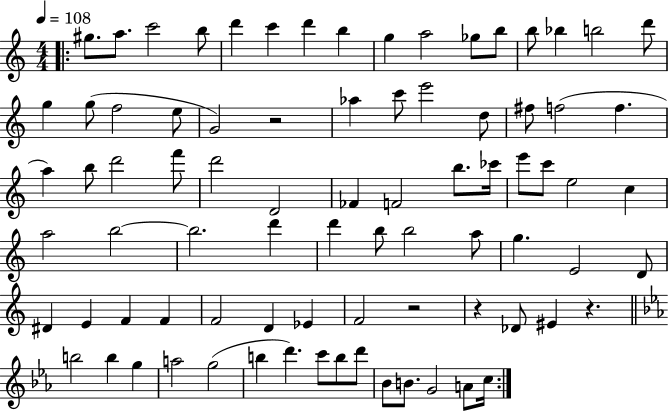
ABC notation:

X:1
T:
M:4/4
L:1/8
Q:1/4=108
K:C
|: ^g3/2 a3/2 c'4 b | d'2 c'2 d'2 b2 | g2 a4 _g b | b _b2 =b4 d' |
g2 (g f4 e | G4) z4 | _a2 c' e'4 d | ^f (=f4 =f3 |
a2) b d'4 f' | d'4 D4 | _F2 =F4 b3/2 _c'/2 | e' c' e4 c2 |
a4 b4- | b6 d'2 | d'2 b b4 a | g3 E4 D |
^D2 E2 F2 F2 | F4 D2 _E2 | F4 z4 | z2 _D ^E2 z3 ||
K:Eb
=b4 =b2 g2 | =a4 (g4 | =b2 d'3) c' =b d' | B =B3/2 G4 =A c/2 :|